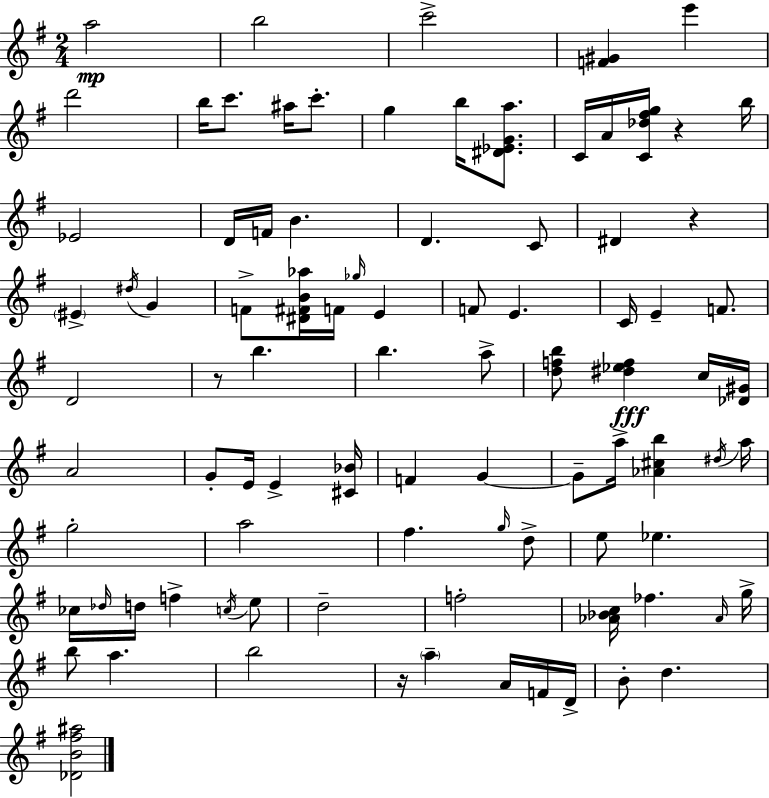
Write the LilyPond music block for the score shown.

{
  \clef treble
  \numericTimeSignature
  \time 2/4
  \key e \minor
  a''2\mp | b''2 | c'''2-> | <f' gis'>4 e'''4 | \break d'''2 | b''16 c'''8. ais''16 c'''8.-. | g''4 b''16 <dis' ees' g' a''>8. | c'16 a'16 <c' des'' fis'' g''>16 r4 b''16 | \break ees'2 | d'16 f'16 b'4. | d'4. c'8 | dis'4 r4 | \break \parenthesize eis'4-> \acciaccatura { dis''16 } g'4 | f'8-> <dis' fis' b' aes''>16 f'16 \grace { ges''16 } e'4 | f'8 e'4. | c'16 e'4-- f'8. | \break d'2 | r8 b''4. | b''4. a''8-> | <d'' f'' b''>8 <dis'' ees'' f''>4\fff c''16 <des' gis'>16 | \break a'2 | g'8-. e'16 e'4-> <cis' bes'>16 | f'4 g'4~ | g'8-- a''16-> <aes' cis'' b''>4 \acciaccatura { dis''16 } a''16 | \break g''2-. | a''2 | fis''4. \grace { g''16 } d''8-> | e''8 ees''4. | \break ces''16 \grace { des''16 } d''16 f''4-> \acciaccatura { c''16 } e''8 | d''2-- | f''2-. | <aes' bes' c''>16 fes''4. \grace { aes'16 } g''16-> | \break b''8 a''4. | b''2 | r16 \parenthesize a''4-- a'16 f'16 d'16-> | b'8-. d''4. | \break <des' b' fis'' ais''>2 | \bar "|."
}